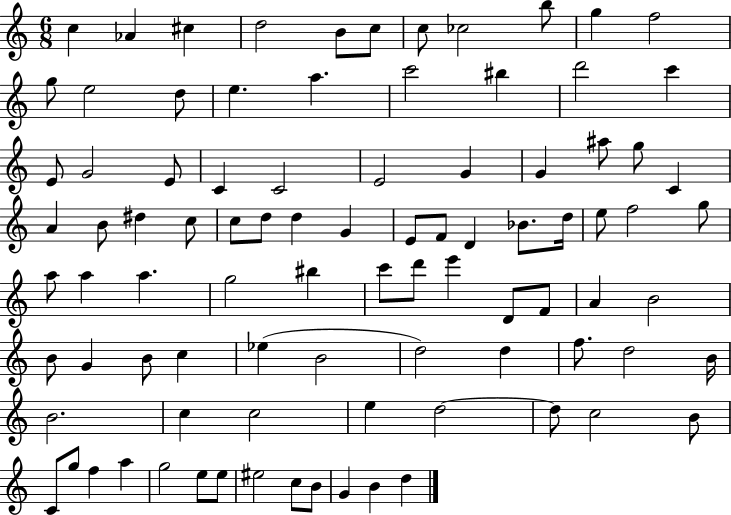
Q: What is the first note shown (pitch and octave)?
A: C5